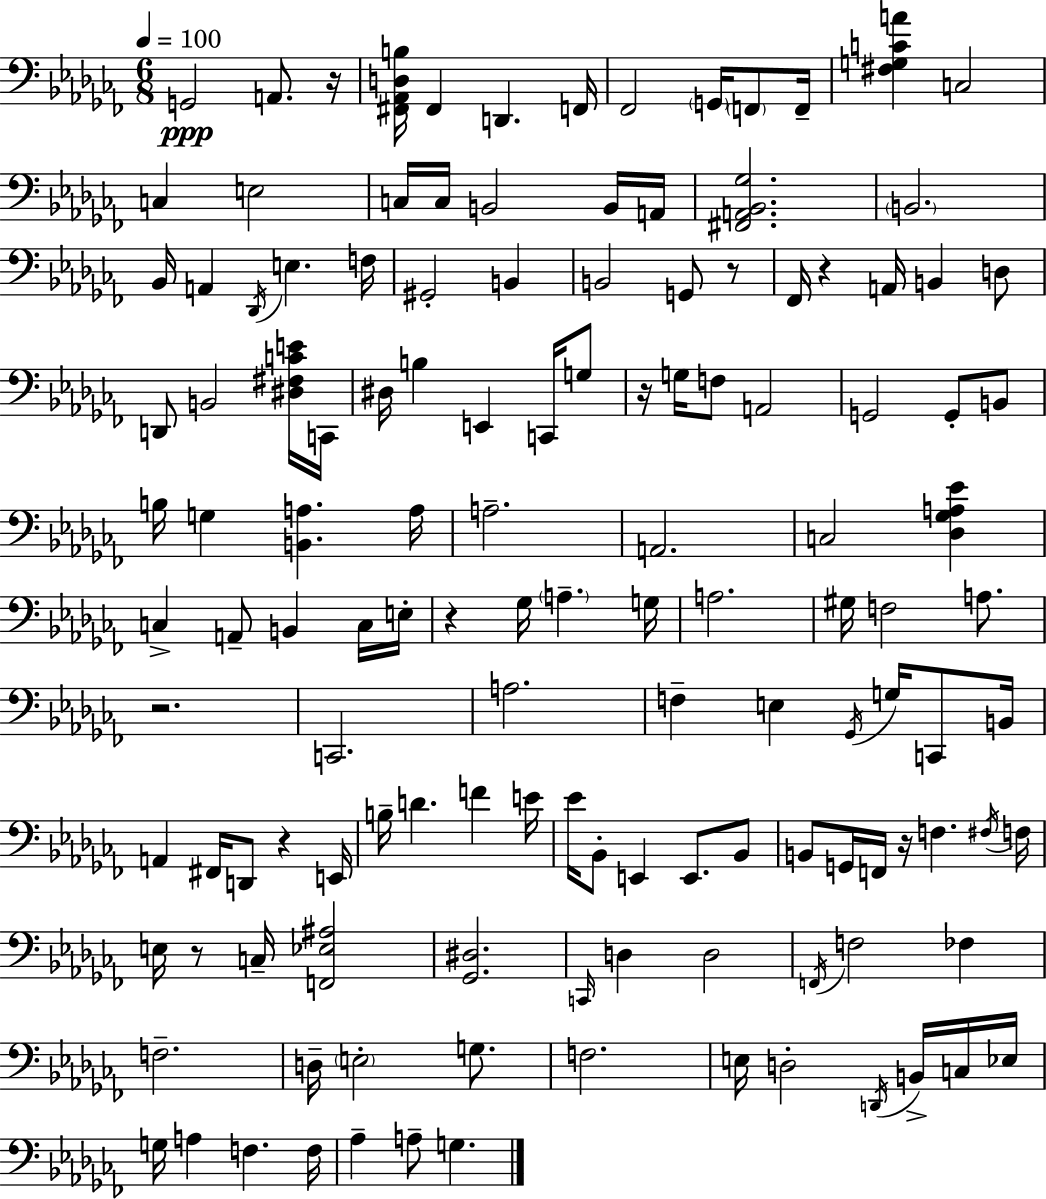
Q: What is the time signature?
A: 6/8